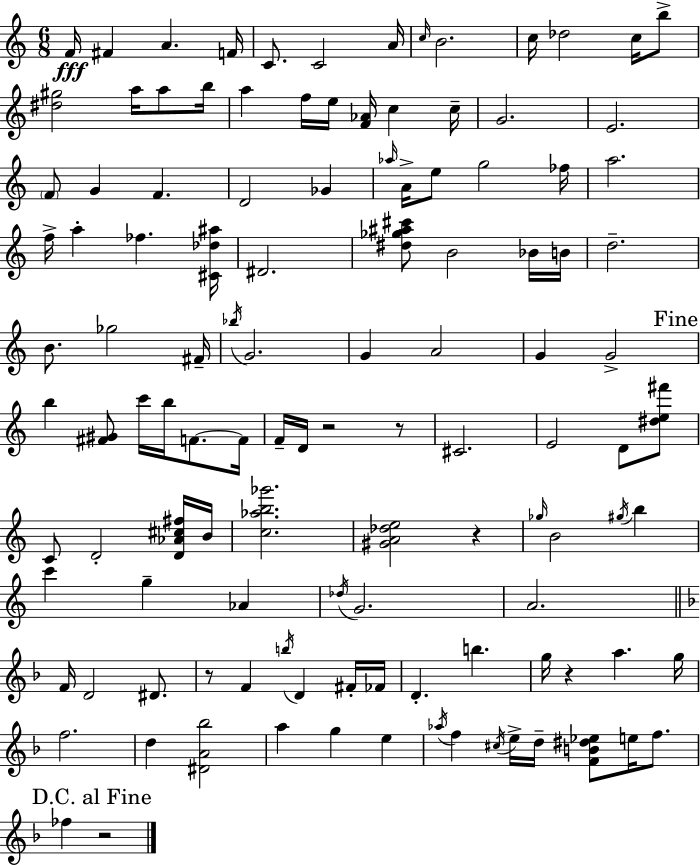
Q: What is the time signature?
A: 6/8